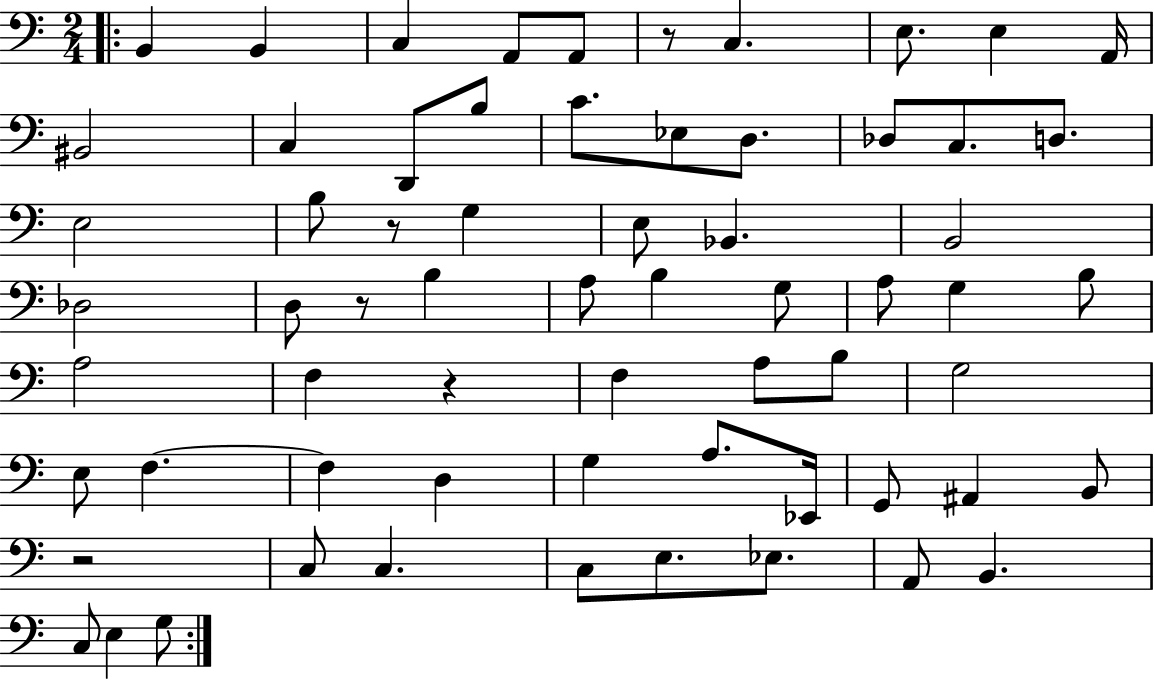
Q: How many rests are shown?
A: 5